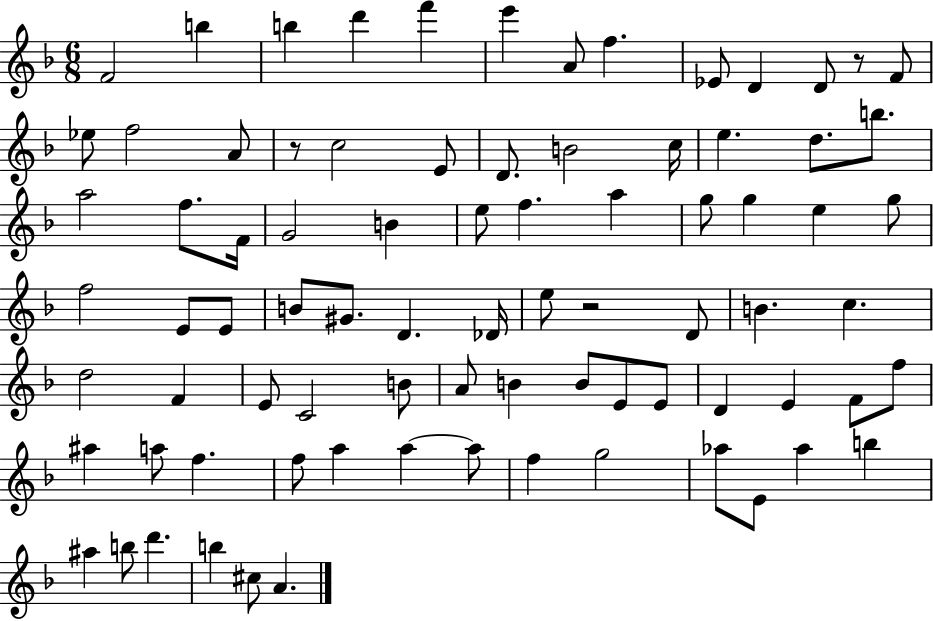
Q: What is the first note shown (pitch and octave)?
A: F4